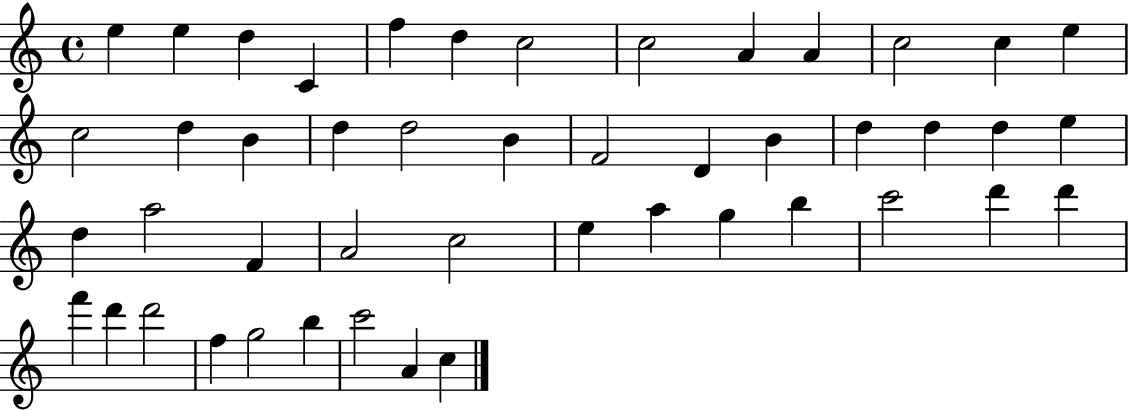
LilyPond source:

{
  \clef treble
  \time 4/4
  \defaultTimeSignature
  \key c \major
  e''4 e''4 d''4 c'4 | f''4 d''4 c''2 | c''2 a'4 a'4 | c''2 c''4 e''4 | \break c''2 d''4 b'4 | d''4 d''2 b'4 | f'2 d'4 b'4 | d''4 d''4 d''4 e''4 | \break d''4 a''2 f'4 | a'2 c''2 | e''4 a''4 g''4 b''4 | c'''2 d'''4 d'''4 | \break f'''4 d'''4 d'''2 | f''4 g''2 b''4 | c'''2 a'4 c''4 | \bar "|."
}